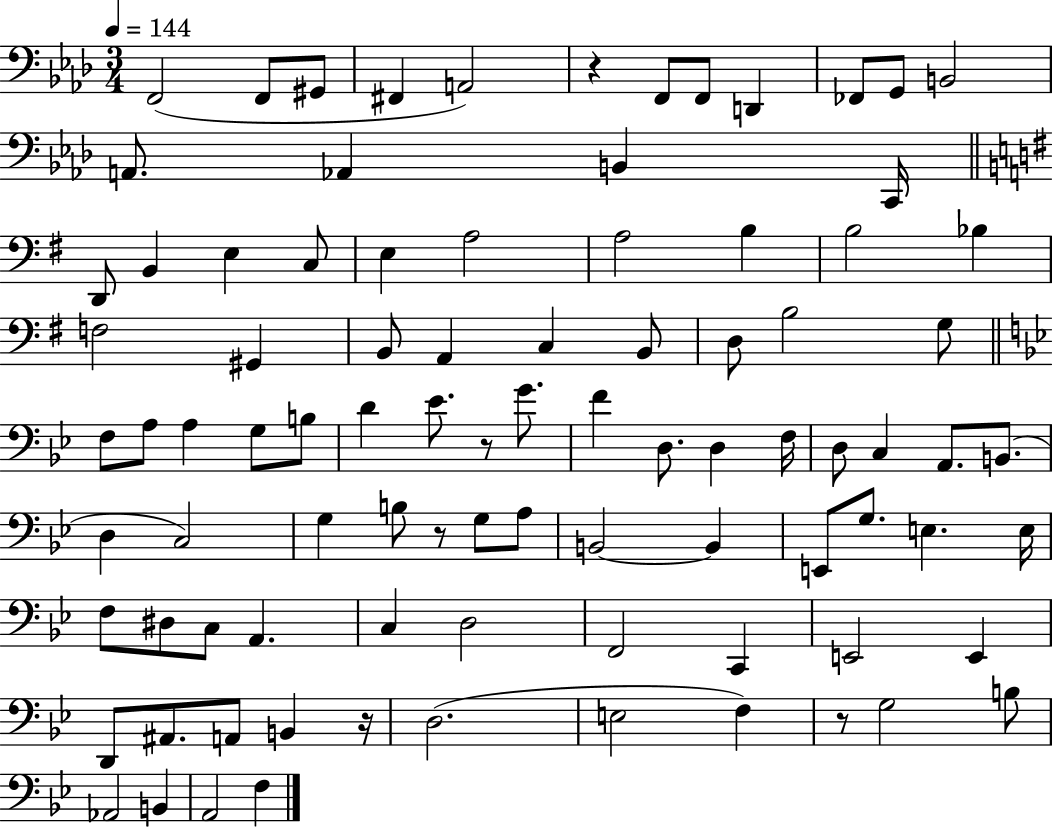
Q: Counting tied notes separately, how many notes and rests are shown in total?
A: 90